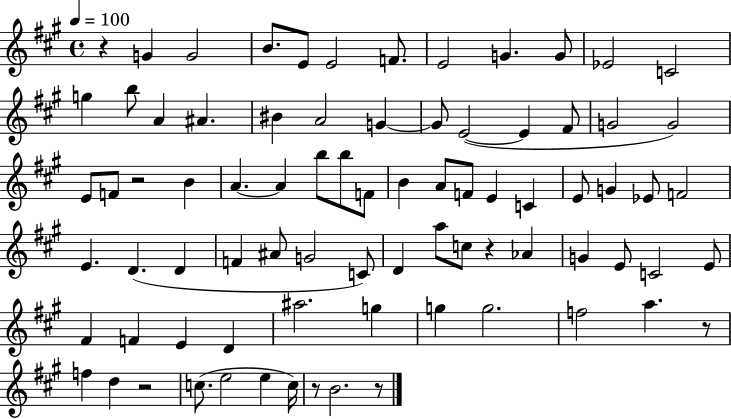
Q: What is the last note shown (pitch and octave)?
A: B4